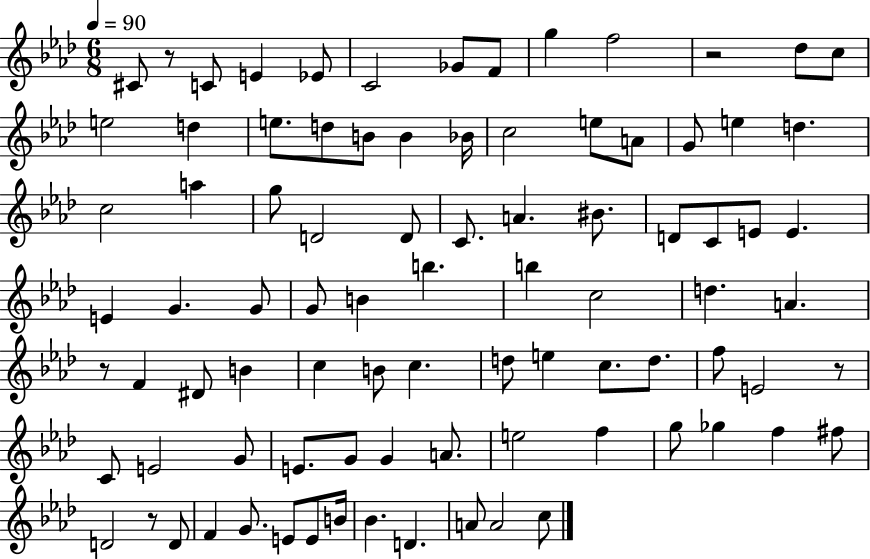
{
  \clef treble
  \numericTimeSignature
  \time 6/8
  \key aes \major
  \tempo 4 = 90
  cis'8 r8 c'8 e'4 ees'8 | c'2 ges'8 f'8 | g''4 f''2 | r2 des''8 c''8 | \break e''2 d''4 | e''8. d''8 b'8 b'4 bes'16 | c''2 e''8 a'8 | g'8 e''4 d''4. | \break c''2 a''4 | g''8 d'2 d'8 | c'8. a'4. bis'8. | d'8 c'8 e'8 e'4. | \break e'4 g'4. g'8 | g'8 b'4 b''4. | b''4 c''2 | d''4. a'4. | \break r8 f'4 dis'8 b'4 | c''4 b'8 c''4. | d''8 e''4 c''8. d''8. | f''8 e'2 r8 | \break c'8 e'2 g'8 | e'8. g'8 g'4 a'8. | e''2 f''4 | g''8 ges''4 f''4 fis''8 | \break d'2 r8 d'8 | f'4 g'8. e'8 e'8 b'16 | bes'4. d'4. | a'8 a'2 c''8 | \break \bar "|."
}